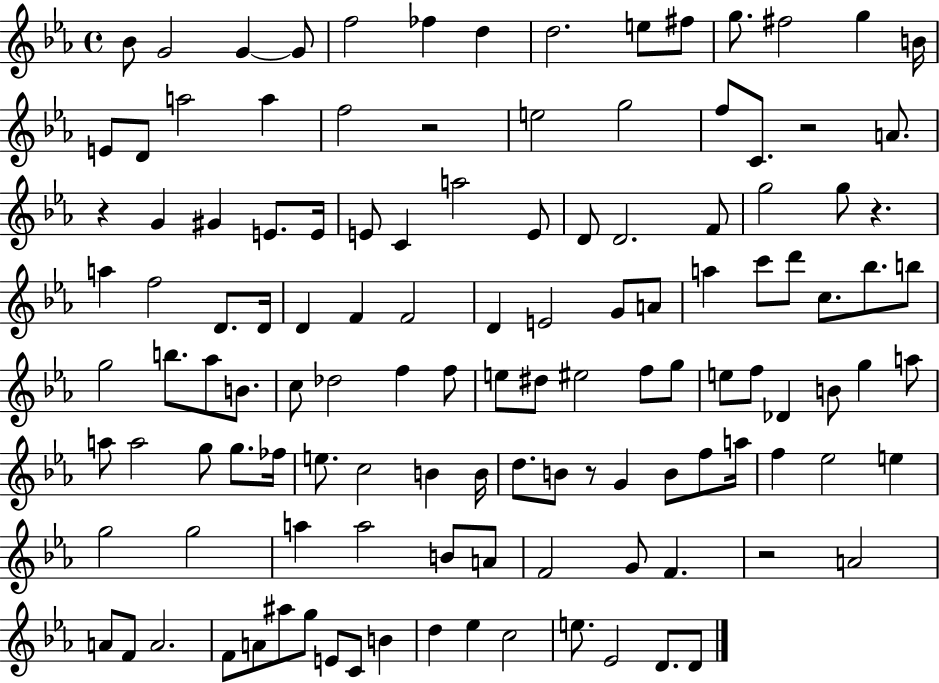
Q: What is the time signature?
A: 4/4